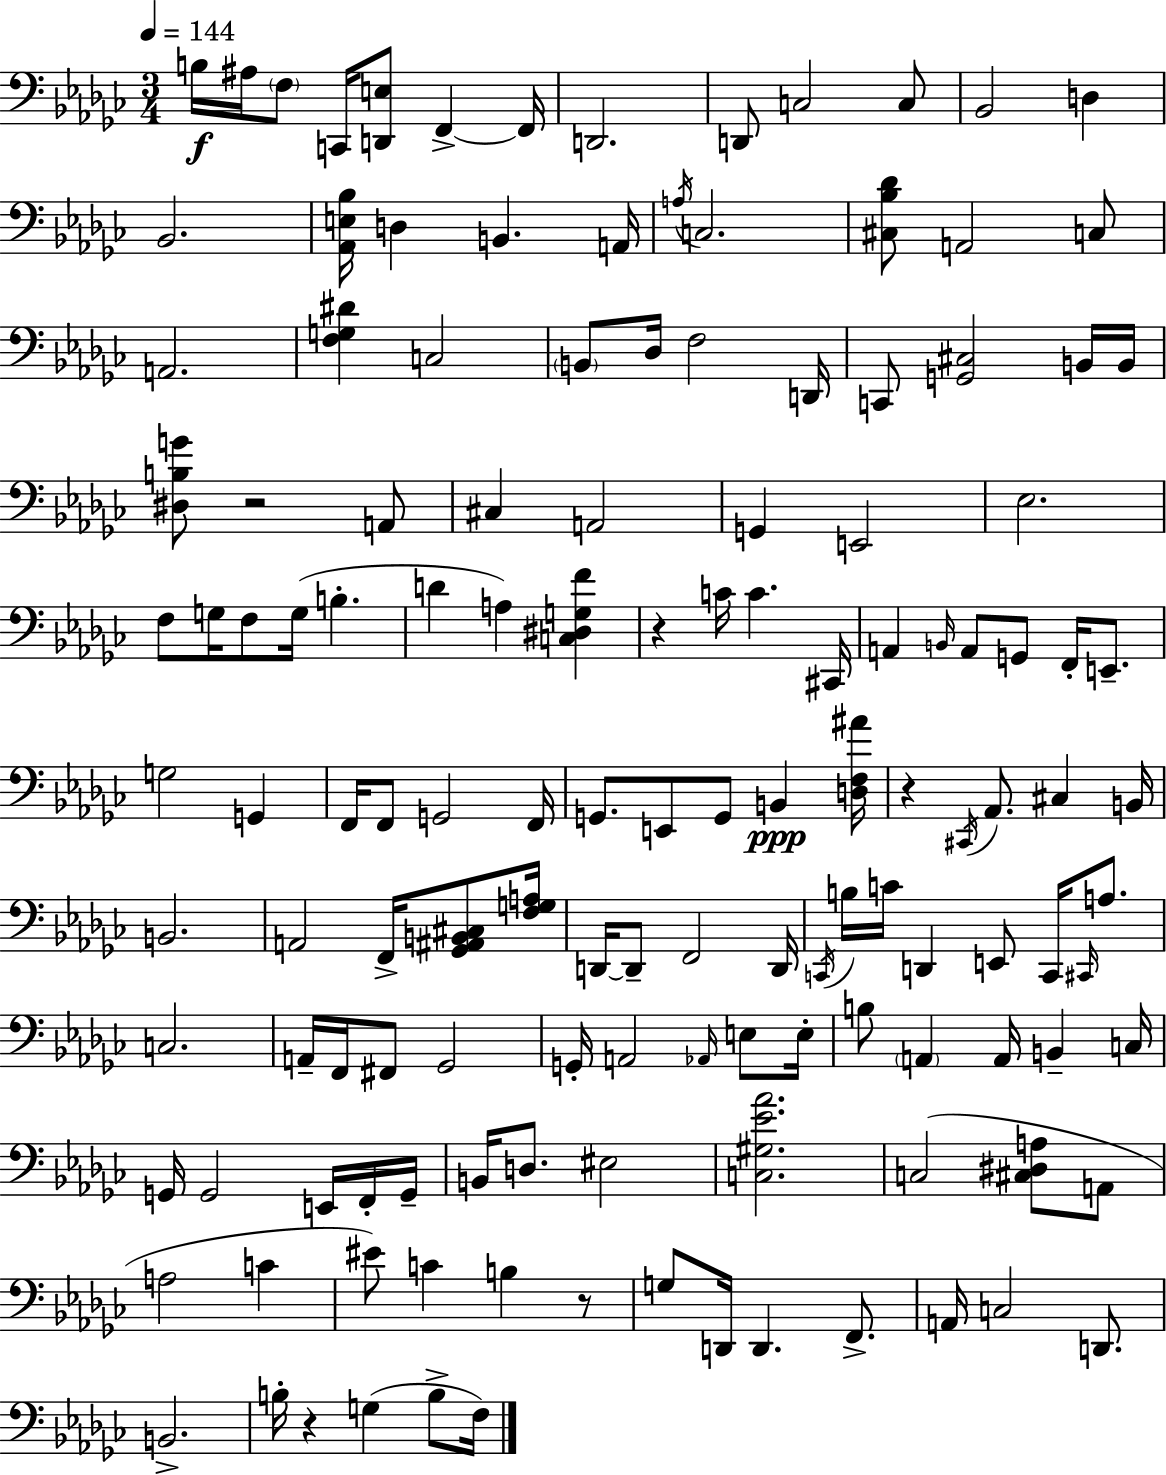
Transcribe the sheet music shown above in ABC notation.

X:1
T:
M:3/4
L:1/8
Q:1/4=144
K:Ebm clef=bass
!f!=B,/2 ^A,/2 F, =C,,/2 [=D,,=E,] !accent!F,,2- F,,/2 | =D,,6 | =D,, =C,4 =C, | B,,4 =D,2 |
B,,6 | [A,,=E,B,]/2 =D,2 =B,,3 =A,,/2 | {/=A,/2} =C,6 | [^C,B,D] =A,,4 =C, |
=A,,6 | [F,=G,^D]2 =C,4 | =B,, D,/2 F,4 =D,,/2 | =C,, [=G,,^C,]4 =B,,/2 =B,,/2 |
[^D,=B,=G] z4 =A,, | ^C,2 =A,,4 | =G,,2 =E,,4 | E,6 |
F, =G,/2 F, (=G,/2 .=B,3 | =D2 =A,2) [=C,^D,=G,F]2 | z2 =C/2 =C3 ^C,,/2 | =A,,2 {=B,,/2} =A,, =G,, .F,,/2 !tenuto!=E,,3/2 |
=G,4 =G,,2 | F,,/2 F,, =G,,4 F,,/2 | =G,,3/2 =E,, =G,, !ppp!=B,,2 [=D,F,^A]/2 | z2 {/^C,,/2} A,,3/2 ^C,2 =B,,/2 |
=B,,6 | =A,,4 !accent!F,,/2 [G,,^A,,=B,,^C,] [F,=G,=A,]/2 | =D,,/2- !tenuto!=D,, F,,4 =D,,/2 | {/=C,,/2} =B,/2 =C/2 =D,,2 =E,, =C,,/2 {^C,,/2} =A,3/2 |
=C,6 | !tenuto!=A,,/2 F,,/2 ^F,, G,,4 | .=G,,/2 =A,,4 {_A,,/2} =E, .=E,/2 | =B, =A,,2 =A,,/2 !tenuto!=B,,2 =C,/2 |
=G,,/2 =G,,4 =E,,/2 .F,,/2 !tenuto!=G,,/2 | =B,,/2 =D,3/2 ^E,4 | [=C,^G,EA]6 | (=C,4 [^C,^D,=A,] =A,, |
=A,4 =C2 | ^E) =C2 =B,2 z | =G, =D,,/2 =D,,3 !accent!F,,3/2 | =A,,/2 =C,4 =D,,3/2 |
!accent!=B,,6 | .=B,/2 z2 (=G,2 !accent!=B, F,/2) |]